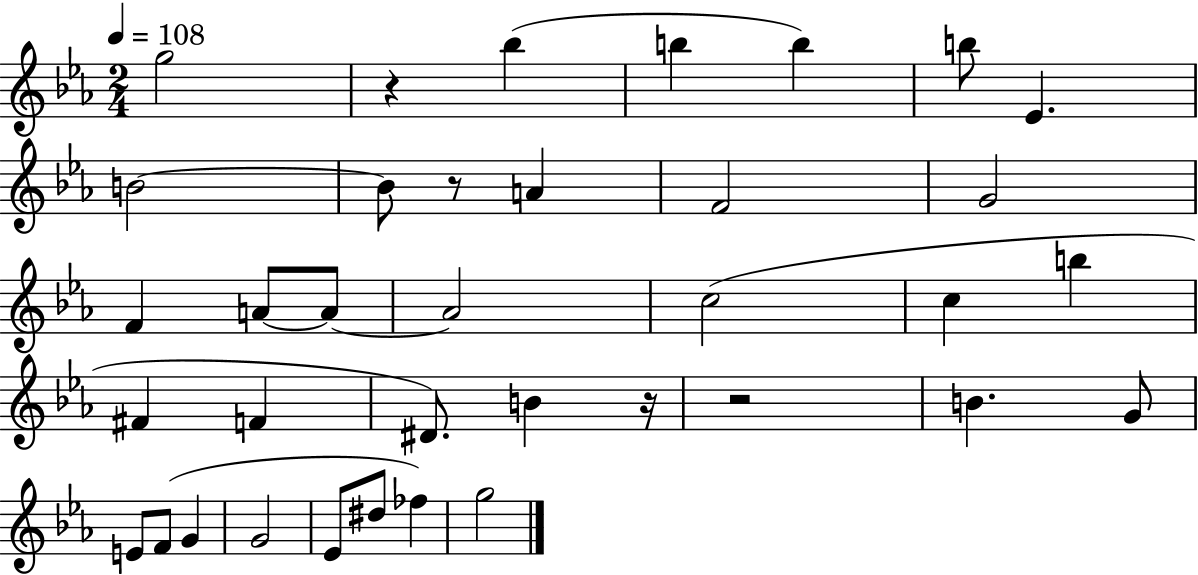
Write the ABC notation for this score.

X:1
T:
M:2/4
L:1/8
Q:1/4=108
K:Eb
g4 | z2 (b2 | =b2 =b2) | =b E3 |
=B4- | =B z =A2 | F4 | G4 |
F2 =A- =A- | =A4 | (c4 | c2 =b2 |
^F2 =F2 | ^D3/2) =B2 z/2 | z4 | =B3 G |
=E (F G2 | G4 | E ^d _f2) | g4 |]